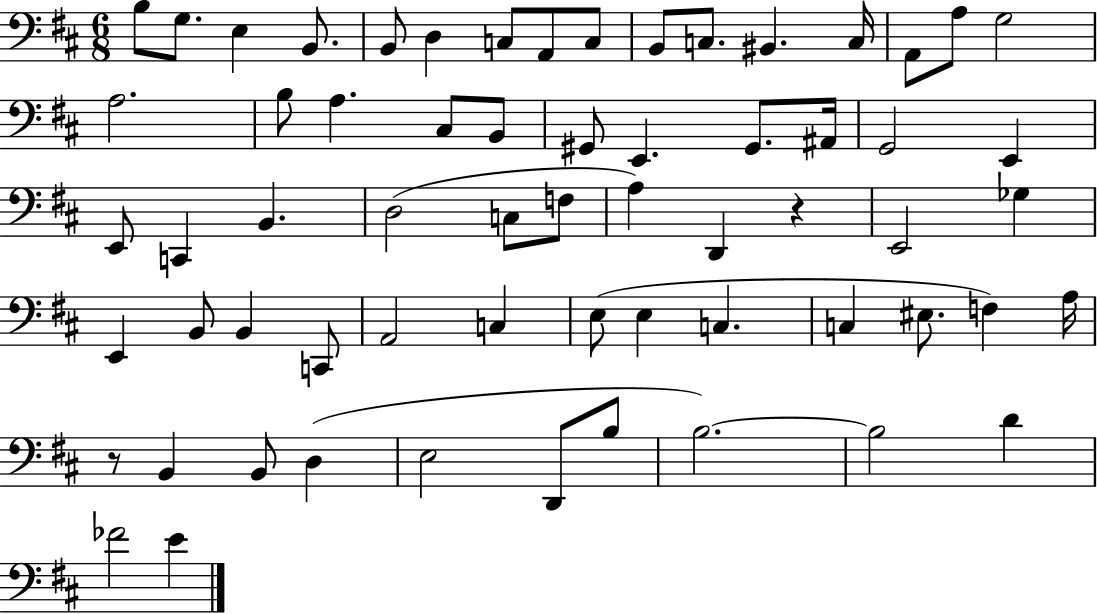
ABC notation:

X:1
T:
M:6/8
L:1/8
K:D clef=bass
B, G,3/2 E,2 B,,3/2 | B,, D,2 =C, A,, =C, | B,, =C,3/2 ^B,,3 =C,/2 | A,, A, G,4 |
A,6 | B, A,3 C, B,, | ^G,, E,,3 ^G,,3/2 ^A,,/2 | G,,4 E,,2 |
E,, =C,,2 B,,3 | (D,4 =C, =F, | A,2) D,,2 z2 | E,,4 _G,2 |
E,,2 B,, B,,2 =C,, | A,,4 =C,2 | (E, E,2 =C,3 | =C,2 ^E,3/2 =F,2) A,/2 |
z B,,2 B,, (D,2 | E,4 D,, B, | B,6-) | B,4 D2 |
_F4 E2 |]